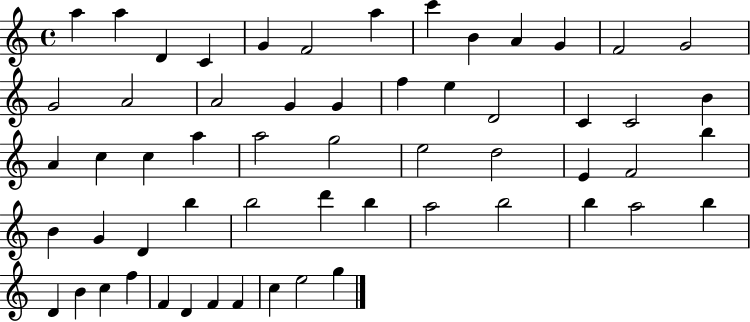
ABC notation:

X:1
T:
M:C
L:1/8
K:C
a2 a2 D2 C2 | G2 F4 a2 | c'2 B2 A2 G2 | F4 G4 |
G4 A4 | A4 G2 G2 | f2 e2 D4 | C2 C4 B2 |
A2 c2 c2 a2 | a4 g4 | e4 d4 | E2 F4 b2 |
B2 G2 D2 b2 | b4 d'2 b2 | a4 b4 | b2 a4 b2 |
D2 B2 c2 f2 | F2 D2 F2 F2 | c2 e4 g2 |]